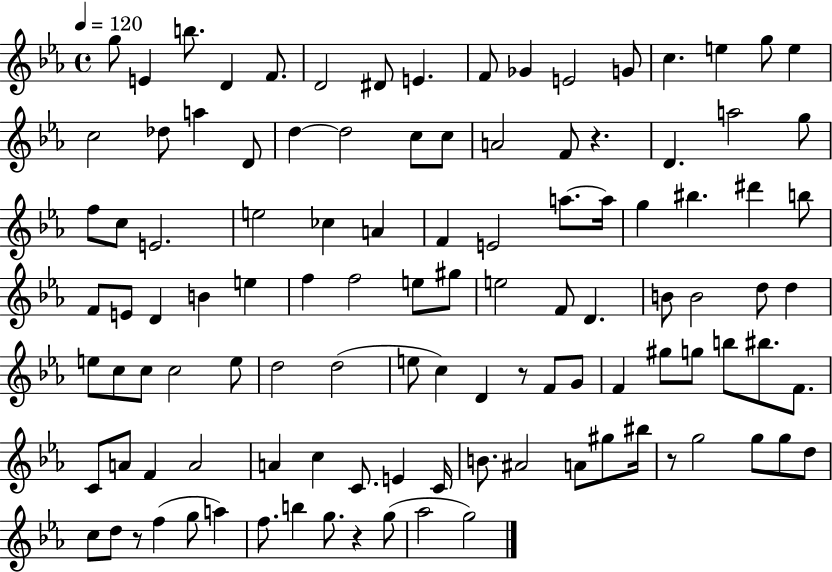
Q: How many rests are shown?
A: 5